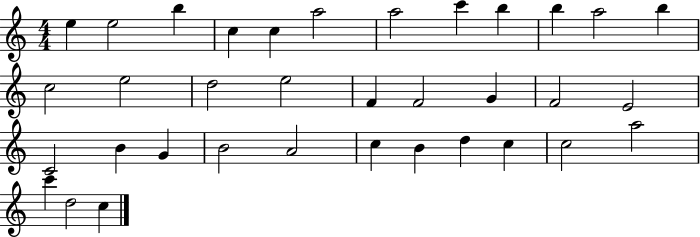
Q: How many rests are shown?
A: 0